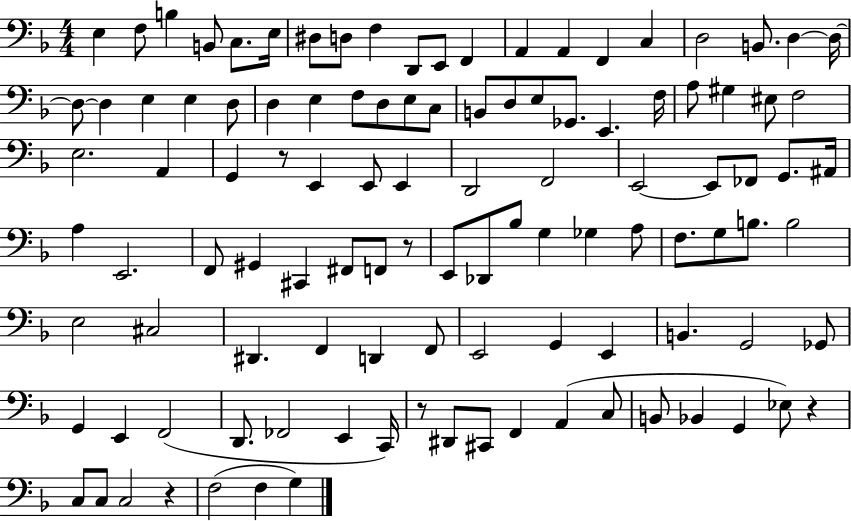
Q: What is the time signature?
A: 4/4